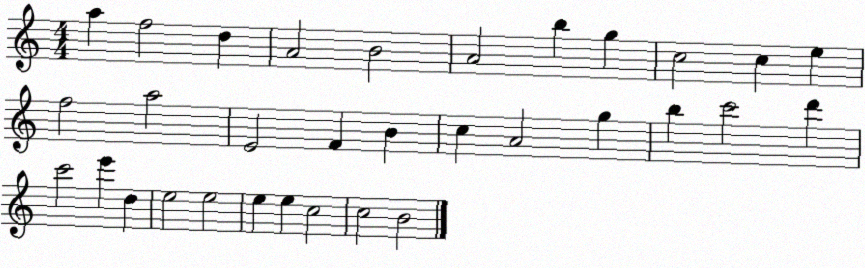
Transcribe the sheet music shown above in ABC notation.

X:1
T:
M:4/4
L:1/8
K:C
a2 f4 d2 | A4 B4 | A4 b2 g2 | c4 c2 e2 |
f4 a4 | E4 F2 B2 | c2 A4 g2 | b2 c'4 d'2 |
c'4 e'2 d2 | e4 e4 | e2 e2 c4 | c4 B4 |]